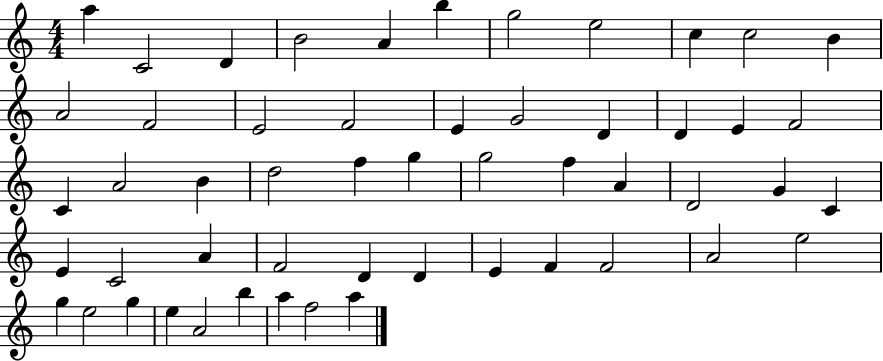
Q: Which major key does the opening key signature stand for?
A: C major